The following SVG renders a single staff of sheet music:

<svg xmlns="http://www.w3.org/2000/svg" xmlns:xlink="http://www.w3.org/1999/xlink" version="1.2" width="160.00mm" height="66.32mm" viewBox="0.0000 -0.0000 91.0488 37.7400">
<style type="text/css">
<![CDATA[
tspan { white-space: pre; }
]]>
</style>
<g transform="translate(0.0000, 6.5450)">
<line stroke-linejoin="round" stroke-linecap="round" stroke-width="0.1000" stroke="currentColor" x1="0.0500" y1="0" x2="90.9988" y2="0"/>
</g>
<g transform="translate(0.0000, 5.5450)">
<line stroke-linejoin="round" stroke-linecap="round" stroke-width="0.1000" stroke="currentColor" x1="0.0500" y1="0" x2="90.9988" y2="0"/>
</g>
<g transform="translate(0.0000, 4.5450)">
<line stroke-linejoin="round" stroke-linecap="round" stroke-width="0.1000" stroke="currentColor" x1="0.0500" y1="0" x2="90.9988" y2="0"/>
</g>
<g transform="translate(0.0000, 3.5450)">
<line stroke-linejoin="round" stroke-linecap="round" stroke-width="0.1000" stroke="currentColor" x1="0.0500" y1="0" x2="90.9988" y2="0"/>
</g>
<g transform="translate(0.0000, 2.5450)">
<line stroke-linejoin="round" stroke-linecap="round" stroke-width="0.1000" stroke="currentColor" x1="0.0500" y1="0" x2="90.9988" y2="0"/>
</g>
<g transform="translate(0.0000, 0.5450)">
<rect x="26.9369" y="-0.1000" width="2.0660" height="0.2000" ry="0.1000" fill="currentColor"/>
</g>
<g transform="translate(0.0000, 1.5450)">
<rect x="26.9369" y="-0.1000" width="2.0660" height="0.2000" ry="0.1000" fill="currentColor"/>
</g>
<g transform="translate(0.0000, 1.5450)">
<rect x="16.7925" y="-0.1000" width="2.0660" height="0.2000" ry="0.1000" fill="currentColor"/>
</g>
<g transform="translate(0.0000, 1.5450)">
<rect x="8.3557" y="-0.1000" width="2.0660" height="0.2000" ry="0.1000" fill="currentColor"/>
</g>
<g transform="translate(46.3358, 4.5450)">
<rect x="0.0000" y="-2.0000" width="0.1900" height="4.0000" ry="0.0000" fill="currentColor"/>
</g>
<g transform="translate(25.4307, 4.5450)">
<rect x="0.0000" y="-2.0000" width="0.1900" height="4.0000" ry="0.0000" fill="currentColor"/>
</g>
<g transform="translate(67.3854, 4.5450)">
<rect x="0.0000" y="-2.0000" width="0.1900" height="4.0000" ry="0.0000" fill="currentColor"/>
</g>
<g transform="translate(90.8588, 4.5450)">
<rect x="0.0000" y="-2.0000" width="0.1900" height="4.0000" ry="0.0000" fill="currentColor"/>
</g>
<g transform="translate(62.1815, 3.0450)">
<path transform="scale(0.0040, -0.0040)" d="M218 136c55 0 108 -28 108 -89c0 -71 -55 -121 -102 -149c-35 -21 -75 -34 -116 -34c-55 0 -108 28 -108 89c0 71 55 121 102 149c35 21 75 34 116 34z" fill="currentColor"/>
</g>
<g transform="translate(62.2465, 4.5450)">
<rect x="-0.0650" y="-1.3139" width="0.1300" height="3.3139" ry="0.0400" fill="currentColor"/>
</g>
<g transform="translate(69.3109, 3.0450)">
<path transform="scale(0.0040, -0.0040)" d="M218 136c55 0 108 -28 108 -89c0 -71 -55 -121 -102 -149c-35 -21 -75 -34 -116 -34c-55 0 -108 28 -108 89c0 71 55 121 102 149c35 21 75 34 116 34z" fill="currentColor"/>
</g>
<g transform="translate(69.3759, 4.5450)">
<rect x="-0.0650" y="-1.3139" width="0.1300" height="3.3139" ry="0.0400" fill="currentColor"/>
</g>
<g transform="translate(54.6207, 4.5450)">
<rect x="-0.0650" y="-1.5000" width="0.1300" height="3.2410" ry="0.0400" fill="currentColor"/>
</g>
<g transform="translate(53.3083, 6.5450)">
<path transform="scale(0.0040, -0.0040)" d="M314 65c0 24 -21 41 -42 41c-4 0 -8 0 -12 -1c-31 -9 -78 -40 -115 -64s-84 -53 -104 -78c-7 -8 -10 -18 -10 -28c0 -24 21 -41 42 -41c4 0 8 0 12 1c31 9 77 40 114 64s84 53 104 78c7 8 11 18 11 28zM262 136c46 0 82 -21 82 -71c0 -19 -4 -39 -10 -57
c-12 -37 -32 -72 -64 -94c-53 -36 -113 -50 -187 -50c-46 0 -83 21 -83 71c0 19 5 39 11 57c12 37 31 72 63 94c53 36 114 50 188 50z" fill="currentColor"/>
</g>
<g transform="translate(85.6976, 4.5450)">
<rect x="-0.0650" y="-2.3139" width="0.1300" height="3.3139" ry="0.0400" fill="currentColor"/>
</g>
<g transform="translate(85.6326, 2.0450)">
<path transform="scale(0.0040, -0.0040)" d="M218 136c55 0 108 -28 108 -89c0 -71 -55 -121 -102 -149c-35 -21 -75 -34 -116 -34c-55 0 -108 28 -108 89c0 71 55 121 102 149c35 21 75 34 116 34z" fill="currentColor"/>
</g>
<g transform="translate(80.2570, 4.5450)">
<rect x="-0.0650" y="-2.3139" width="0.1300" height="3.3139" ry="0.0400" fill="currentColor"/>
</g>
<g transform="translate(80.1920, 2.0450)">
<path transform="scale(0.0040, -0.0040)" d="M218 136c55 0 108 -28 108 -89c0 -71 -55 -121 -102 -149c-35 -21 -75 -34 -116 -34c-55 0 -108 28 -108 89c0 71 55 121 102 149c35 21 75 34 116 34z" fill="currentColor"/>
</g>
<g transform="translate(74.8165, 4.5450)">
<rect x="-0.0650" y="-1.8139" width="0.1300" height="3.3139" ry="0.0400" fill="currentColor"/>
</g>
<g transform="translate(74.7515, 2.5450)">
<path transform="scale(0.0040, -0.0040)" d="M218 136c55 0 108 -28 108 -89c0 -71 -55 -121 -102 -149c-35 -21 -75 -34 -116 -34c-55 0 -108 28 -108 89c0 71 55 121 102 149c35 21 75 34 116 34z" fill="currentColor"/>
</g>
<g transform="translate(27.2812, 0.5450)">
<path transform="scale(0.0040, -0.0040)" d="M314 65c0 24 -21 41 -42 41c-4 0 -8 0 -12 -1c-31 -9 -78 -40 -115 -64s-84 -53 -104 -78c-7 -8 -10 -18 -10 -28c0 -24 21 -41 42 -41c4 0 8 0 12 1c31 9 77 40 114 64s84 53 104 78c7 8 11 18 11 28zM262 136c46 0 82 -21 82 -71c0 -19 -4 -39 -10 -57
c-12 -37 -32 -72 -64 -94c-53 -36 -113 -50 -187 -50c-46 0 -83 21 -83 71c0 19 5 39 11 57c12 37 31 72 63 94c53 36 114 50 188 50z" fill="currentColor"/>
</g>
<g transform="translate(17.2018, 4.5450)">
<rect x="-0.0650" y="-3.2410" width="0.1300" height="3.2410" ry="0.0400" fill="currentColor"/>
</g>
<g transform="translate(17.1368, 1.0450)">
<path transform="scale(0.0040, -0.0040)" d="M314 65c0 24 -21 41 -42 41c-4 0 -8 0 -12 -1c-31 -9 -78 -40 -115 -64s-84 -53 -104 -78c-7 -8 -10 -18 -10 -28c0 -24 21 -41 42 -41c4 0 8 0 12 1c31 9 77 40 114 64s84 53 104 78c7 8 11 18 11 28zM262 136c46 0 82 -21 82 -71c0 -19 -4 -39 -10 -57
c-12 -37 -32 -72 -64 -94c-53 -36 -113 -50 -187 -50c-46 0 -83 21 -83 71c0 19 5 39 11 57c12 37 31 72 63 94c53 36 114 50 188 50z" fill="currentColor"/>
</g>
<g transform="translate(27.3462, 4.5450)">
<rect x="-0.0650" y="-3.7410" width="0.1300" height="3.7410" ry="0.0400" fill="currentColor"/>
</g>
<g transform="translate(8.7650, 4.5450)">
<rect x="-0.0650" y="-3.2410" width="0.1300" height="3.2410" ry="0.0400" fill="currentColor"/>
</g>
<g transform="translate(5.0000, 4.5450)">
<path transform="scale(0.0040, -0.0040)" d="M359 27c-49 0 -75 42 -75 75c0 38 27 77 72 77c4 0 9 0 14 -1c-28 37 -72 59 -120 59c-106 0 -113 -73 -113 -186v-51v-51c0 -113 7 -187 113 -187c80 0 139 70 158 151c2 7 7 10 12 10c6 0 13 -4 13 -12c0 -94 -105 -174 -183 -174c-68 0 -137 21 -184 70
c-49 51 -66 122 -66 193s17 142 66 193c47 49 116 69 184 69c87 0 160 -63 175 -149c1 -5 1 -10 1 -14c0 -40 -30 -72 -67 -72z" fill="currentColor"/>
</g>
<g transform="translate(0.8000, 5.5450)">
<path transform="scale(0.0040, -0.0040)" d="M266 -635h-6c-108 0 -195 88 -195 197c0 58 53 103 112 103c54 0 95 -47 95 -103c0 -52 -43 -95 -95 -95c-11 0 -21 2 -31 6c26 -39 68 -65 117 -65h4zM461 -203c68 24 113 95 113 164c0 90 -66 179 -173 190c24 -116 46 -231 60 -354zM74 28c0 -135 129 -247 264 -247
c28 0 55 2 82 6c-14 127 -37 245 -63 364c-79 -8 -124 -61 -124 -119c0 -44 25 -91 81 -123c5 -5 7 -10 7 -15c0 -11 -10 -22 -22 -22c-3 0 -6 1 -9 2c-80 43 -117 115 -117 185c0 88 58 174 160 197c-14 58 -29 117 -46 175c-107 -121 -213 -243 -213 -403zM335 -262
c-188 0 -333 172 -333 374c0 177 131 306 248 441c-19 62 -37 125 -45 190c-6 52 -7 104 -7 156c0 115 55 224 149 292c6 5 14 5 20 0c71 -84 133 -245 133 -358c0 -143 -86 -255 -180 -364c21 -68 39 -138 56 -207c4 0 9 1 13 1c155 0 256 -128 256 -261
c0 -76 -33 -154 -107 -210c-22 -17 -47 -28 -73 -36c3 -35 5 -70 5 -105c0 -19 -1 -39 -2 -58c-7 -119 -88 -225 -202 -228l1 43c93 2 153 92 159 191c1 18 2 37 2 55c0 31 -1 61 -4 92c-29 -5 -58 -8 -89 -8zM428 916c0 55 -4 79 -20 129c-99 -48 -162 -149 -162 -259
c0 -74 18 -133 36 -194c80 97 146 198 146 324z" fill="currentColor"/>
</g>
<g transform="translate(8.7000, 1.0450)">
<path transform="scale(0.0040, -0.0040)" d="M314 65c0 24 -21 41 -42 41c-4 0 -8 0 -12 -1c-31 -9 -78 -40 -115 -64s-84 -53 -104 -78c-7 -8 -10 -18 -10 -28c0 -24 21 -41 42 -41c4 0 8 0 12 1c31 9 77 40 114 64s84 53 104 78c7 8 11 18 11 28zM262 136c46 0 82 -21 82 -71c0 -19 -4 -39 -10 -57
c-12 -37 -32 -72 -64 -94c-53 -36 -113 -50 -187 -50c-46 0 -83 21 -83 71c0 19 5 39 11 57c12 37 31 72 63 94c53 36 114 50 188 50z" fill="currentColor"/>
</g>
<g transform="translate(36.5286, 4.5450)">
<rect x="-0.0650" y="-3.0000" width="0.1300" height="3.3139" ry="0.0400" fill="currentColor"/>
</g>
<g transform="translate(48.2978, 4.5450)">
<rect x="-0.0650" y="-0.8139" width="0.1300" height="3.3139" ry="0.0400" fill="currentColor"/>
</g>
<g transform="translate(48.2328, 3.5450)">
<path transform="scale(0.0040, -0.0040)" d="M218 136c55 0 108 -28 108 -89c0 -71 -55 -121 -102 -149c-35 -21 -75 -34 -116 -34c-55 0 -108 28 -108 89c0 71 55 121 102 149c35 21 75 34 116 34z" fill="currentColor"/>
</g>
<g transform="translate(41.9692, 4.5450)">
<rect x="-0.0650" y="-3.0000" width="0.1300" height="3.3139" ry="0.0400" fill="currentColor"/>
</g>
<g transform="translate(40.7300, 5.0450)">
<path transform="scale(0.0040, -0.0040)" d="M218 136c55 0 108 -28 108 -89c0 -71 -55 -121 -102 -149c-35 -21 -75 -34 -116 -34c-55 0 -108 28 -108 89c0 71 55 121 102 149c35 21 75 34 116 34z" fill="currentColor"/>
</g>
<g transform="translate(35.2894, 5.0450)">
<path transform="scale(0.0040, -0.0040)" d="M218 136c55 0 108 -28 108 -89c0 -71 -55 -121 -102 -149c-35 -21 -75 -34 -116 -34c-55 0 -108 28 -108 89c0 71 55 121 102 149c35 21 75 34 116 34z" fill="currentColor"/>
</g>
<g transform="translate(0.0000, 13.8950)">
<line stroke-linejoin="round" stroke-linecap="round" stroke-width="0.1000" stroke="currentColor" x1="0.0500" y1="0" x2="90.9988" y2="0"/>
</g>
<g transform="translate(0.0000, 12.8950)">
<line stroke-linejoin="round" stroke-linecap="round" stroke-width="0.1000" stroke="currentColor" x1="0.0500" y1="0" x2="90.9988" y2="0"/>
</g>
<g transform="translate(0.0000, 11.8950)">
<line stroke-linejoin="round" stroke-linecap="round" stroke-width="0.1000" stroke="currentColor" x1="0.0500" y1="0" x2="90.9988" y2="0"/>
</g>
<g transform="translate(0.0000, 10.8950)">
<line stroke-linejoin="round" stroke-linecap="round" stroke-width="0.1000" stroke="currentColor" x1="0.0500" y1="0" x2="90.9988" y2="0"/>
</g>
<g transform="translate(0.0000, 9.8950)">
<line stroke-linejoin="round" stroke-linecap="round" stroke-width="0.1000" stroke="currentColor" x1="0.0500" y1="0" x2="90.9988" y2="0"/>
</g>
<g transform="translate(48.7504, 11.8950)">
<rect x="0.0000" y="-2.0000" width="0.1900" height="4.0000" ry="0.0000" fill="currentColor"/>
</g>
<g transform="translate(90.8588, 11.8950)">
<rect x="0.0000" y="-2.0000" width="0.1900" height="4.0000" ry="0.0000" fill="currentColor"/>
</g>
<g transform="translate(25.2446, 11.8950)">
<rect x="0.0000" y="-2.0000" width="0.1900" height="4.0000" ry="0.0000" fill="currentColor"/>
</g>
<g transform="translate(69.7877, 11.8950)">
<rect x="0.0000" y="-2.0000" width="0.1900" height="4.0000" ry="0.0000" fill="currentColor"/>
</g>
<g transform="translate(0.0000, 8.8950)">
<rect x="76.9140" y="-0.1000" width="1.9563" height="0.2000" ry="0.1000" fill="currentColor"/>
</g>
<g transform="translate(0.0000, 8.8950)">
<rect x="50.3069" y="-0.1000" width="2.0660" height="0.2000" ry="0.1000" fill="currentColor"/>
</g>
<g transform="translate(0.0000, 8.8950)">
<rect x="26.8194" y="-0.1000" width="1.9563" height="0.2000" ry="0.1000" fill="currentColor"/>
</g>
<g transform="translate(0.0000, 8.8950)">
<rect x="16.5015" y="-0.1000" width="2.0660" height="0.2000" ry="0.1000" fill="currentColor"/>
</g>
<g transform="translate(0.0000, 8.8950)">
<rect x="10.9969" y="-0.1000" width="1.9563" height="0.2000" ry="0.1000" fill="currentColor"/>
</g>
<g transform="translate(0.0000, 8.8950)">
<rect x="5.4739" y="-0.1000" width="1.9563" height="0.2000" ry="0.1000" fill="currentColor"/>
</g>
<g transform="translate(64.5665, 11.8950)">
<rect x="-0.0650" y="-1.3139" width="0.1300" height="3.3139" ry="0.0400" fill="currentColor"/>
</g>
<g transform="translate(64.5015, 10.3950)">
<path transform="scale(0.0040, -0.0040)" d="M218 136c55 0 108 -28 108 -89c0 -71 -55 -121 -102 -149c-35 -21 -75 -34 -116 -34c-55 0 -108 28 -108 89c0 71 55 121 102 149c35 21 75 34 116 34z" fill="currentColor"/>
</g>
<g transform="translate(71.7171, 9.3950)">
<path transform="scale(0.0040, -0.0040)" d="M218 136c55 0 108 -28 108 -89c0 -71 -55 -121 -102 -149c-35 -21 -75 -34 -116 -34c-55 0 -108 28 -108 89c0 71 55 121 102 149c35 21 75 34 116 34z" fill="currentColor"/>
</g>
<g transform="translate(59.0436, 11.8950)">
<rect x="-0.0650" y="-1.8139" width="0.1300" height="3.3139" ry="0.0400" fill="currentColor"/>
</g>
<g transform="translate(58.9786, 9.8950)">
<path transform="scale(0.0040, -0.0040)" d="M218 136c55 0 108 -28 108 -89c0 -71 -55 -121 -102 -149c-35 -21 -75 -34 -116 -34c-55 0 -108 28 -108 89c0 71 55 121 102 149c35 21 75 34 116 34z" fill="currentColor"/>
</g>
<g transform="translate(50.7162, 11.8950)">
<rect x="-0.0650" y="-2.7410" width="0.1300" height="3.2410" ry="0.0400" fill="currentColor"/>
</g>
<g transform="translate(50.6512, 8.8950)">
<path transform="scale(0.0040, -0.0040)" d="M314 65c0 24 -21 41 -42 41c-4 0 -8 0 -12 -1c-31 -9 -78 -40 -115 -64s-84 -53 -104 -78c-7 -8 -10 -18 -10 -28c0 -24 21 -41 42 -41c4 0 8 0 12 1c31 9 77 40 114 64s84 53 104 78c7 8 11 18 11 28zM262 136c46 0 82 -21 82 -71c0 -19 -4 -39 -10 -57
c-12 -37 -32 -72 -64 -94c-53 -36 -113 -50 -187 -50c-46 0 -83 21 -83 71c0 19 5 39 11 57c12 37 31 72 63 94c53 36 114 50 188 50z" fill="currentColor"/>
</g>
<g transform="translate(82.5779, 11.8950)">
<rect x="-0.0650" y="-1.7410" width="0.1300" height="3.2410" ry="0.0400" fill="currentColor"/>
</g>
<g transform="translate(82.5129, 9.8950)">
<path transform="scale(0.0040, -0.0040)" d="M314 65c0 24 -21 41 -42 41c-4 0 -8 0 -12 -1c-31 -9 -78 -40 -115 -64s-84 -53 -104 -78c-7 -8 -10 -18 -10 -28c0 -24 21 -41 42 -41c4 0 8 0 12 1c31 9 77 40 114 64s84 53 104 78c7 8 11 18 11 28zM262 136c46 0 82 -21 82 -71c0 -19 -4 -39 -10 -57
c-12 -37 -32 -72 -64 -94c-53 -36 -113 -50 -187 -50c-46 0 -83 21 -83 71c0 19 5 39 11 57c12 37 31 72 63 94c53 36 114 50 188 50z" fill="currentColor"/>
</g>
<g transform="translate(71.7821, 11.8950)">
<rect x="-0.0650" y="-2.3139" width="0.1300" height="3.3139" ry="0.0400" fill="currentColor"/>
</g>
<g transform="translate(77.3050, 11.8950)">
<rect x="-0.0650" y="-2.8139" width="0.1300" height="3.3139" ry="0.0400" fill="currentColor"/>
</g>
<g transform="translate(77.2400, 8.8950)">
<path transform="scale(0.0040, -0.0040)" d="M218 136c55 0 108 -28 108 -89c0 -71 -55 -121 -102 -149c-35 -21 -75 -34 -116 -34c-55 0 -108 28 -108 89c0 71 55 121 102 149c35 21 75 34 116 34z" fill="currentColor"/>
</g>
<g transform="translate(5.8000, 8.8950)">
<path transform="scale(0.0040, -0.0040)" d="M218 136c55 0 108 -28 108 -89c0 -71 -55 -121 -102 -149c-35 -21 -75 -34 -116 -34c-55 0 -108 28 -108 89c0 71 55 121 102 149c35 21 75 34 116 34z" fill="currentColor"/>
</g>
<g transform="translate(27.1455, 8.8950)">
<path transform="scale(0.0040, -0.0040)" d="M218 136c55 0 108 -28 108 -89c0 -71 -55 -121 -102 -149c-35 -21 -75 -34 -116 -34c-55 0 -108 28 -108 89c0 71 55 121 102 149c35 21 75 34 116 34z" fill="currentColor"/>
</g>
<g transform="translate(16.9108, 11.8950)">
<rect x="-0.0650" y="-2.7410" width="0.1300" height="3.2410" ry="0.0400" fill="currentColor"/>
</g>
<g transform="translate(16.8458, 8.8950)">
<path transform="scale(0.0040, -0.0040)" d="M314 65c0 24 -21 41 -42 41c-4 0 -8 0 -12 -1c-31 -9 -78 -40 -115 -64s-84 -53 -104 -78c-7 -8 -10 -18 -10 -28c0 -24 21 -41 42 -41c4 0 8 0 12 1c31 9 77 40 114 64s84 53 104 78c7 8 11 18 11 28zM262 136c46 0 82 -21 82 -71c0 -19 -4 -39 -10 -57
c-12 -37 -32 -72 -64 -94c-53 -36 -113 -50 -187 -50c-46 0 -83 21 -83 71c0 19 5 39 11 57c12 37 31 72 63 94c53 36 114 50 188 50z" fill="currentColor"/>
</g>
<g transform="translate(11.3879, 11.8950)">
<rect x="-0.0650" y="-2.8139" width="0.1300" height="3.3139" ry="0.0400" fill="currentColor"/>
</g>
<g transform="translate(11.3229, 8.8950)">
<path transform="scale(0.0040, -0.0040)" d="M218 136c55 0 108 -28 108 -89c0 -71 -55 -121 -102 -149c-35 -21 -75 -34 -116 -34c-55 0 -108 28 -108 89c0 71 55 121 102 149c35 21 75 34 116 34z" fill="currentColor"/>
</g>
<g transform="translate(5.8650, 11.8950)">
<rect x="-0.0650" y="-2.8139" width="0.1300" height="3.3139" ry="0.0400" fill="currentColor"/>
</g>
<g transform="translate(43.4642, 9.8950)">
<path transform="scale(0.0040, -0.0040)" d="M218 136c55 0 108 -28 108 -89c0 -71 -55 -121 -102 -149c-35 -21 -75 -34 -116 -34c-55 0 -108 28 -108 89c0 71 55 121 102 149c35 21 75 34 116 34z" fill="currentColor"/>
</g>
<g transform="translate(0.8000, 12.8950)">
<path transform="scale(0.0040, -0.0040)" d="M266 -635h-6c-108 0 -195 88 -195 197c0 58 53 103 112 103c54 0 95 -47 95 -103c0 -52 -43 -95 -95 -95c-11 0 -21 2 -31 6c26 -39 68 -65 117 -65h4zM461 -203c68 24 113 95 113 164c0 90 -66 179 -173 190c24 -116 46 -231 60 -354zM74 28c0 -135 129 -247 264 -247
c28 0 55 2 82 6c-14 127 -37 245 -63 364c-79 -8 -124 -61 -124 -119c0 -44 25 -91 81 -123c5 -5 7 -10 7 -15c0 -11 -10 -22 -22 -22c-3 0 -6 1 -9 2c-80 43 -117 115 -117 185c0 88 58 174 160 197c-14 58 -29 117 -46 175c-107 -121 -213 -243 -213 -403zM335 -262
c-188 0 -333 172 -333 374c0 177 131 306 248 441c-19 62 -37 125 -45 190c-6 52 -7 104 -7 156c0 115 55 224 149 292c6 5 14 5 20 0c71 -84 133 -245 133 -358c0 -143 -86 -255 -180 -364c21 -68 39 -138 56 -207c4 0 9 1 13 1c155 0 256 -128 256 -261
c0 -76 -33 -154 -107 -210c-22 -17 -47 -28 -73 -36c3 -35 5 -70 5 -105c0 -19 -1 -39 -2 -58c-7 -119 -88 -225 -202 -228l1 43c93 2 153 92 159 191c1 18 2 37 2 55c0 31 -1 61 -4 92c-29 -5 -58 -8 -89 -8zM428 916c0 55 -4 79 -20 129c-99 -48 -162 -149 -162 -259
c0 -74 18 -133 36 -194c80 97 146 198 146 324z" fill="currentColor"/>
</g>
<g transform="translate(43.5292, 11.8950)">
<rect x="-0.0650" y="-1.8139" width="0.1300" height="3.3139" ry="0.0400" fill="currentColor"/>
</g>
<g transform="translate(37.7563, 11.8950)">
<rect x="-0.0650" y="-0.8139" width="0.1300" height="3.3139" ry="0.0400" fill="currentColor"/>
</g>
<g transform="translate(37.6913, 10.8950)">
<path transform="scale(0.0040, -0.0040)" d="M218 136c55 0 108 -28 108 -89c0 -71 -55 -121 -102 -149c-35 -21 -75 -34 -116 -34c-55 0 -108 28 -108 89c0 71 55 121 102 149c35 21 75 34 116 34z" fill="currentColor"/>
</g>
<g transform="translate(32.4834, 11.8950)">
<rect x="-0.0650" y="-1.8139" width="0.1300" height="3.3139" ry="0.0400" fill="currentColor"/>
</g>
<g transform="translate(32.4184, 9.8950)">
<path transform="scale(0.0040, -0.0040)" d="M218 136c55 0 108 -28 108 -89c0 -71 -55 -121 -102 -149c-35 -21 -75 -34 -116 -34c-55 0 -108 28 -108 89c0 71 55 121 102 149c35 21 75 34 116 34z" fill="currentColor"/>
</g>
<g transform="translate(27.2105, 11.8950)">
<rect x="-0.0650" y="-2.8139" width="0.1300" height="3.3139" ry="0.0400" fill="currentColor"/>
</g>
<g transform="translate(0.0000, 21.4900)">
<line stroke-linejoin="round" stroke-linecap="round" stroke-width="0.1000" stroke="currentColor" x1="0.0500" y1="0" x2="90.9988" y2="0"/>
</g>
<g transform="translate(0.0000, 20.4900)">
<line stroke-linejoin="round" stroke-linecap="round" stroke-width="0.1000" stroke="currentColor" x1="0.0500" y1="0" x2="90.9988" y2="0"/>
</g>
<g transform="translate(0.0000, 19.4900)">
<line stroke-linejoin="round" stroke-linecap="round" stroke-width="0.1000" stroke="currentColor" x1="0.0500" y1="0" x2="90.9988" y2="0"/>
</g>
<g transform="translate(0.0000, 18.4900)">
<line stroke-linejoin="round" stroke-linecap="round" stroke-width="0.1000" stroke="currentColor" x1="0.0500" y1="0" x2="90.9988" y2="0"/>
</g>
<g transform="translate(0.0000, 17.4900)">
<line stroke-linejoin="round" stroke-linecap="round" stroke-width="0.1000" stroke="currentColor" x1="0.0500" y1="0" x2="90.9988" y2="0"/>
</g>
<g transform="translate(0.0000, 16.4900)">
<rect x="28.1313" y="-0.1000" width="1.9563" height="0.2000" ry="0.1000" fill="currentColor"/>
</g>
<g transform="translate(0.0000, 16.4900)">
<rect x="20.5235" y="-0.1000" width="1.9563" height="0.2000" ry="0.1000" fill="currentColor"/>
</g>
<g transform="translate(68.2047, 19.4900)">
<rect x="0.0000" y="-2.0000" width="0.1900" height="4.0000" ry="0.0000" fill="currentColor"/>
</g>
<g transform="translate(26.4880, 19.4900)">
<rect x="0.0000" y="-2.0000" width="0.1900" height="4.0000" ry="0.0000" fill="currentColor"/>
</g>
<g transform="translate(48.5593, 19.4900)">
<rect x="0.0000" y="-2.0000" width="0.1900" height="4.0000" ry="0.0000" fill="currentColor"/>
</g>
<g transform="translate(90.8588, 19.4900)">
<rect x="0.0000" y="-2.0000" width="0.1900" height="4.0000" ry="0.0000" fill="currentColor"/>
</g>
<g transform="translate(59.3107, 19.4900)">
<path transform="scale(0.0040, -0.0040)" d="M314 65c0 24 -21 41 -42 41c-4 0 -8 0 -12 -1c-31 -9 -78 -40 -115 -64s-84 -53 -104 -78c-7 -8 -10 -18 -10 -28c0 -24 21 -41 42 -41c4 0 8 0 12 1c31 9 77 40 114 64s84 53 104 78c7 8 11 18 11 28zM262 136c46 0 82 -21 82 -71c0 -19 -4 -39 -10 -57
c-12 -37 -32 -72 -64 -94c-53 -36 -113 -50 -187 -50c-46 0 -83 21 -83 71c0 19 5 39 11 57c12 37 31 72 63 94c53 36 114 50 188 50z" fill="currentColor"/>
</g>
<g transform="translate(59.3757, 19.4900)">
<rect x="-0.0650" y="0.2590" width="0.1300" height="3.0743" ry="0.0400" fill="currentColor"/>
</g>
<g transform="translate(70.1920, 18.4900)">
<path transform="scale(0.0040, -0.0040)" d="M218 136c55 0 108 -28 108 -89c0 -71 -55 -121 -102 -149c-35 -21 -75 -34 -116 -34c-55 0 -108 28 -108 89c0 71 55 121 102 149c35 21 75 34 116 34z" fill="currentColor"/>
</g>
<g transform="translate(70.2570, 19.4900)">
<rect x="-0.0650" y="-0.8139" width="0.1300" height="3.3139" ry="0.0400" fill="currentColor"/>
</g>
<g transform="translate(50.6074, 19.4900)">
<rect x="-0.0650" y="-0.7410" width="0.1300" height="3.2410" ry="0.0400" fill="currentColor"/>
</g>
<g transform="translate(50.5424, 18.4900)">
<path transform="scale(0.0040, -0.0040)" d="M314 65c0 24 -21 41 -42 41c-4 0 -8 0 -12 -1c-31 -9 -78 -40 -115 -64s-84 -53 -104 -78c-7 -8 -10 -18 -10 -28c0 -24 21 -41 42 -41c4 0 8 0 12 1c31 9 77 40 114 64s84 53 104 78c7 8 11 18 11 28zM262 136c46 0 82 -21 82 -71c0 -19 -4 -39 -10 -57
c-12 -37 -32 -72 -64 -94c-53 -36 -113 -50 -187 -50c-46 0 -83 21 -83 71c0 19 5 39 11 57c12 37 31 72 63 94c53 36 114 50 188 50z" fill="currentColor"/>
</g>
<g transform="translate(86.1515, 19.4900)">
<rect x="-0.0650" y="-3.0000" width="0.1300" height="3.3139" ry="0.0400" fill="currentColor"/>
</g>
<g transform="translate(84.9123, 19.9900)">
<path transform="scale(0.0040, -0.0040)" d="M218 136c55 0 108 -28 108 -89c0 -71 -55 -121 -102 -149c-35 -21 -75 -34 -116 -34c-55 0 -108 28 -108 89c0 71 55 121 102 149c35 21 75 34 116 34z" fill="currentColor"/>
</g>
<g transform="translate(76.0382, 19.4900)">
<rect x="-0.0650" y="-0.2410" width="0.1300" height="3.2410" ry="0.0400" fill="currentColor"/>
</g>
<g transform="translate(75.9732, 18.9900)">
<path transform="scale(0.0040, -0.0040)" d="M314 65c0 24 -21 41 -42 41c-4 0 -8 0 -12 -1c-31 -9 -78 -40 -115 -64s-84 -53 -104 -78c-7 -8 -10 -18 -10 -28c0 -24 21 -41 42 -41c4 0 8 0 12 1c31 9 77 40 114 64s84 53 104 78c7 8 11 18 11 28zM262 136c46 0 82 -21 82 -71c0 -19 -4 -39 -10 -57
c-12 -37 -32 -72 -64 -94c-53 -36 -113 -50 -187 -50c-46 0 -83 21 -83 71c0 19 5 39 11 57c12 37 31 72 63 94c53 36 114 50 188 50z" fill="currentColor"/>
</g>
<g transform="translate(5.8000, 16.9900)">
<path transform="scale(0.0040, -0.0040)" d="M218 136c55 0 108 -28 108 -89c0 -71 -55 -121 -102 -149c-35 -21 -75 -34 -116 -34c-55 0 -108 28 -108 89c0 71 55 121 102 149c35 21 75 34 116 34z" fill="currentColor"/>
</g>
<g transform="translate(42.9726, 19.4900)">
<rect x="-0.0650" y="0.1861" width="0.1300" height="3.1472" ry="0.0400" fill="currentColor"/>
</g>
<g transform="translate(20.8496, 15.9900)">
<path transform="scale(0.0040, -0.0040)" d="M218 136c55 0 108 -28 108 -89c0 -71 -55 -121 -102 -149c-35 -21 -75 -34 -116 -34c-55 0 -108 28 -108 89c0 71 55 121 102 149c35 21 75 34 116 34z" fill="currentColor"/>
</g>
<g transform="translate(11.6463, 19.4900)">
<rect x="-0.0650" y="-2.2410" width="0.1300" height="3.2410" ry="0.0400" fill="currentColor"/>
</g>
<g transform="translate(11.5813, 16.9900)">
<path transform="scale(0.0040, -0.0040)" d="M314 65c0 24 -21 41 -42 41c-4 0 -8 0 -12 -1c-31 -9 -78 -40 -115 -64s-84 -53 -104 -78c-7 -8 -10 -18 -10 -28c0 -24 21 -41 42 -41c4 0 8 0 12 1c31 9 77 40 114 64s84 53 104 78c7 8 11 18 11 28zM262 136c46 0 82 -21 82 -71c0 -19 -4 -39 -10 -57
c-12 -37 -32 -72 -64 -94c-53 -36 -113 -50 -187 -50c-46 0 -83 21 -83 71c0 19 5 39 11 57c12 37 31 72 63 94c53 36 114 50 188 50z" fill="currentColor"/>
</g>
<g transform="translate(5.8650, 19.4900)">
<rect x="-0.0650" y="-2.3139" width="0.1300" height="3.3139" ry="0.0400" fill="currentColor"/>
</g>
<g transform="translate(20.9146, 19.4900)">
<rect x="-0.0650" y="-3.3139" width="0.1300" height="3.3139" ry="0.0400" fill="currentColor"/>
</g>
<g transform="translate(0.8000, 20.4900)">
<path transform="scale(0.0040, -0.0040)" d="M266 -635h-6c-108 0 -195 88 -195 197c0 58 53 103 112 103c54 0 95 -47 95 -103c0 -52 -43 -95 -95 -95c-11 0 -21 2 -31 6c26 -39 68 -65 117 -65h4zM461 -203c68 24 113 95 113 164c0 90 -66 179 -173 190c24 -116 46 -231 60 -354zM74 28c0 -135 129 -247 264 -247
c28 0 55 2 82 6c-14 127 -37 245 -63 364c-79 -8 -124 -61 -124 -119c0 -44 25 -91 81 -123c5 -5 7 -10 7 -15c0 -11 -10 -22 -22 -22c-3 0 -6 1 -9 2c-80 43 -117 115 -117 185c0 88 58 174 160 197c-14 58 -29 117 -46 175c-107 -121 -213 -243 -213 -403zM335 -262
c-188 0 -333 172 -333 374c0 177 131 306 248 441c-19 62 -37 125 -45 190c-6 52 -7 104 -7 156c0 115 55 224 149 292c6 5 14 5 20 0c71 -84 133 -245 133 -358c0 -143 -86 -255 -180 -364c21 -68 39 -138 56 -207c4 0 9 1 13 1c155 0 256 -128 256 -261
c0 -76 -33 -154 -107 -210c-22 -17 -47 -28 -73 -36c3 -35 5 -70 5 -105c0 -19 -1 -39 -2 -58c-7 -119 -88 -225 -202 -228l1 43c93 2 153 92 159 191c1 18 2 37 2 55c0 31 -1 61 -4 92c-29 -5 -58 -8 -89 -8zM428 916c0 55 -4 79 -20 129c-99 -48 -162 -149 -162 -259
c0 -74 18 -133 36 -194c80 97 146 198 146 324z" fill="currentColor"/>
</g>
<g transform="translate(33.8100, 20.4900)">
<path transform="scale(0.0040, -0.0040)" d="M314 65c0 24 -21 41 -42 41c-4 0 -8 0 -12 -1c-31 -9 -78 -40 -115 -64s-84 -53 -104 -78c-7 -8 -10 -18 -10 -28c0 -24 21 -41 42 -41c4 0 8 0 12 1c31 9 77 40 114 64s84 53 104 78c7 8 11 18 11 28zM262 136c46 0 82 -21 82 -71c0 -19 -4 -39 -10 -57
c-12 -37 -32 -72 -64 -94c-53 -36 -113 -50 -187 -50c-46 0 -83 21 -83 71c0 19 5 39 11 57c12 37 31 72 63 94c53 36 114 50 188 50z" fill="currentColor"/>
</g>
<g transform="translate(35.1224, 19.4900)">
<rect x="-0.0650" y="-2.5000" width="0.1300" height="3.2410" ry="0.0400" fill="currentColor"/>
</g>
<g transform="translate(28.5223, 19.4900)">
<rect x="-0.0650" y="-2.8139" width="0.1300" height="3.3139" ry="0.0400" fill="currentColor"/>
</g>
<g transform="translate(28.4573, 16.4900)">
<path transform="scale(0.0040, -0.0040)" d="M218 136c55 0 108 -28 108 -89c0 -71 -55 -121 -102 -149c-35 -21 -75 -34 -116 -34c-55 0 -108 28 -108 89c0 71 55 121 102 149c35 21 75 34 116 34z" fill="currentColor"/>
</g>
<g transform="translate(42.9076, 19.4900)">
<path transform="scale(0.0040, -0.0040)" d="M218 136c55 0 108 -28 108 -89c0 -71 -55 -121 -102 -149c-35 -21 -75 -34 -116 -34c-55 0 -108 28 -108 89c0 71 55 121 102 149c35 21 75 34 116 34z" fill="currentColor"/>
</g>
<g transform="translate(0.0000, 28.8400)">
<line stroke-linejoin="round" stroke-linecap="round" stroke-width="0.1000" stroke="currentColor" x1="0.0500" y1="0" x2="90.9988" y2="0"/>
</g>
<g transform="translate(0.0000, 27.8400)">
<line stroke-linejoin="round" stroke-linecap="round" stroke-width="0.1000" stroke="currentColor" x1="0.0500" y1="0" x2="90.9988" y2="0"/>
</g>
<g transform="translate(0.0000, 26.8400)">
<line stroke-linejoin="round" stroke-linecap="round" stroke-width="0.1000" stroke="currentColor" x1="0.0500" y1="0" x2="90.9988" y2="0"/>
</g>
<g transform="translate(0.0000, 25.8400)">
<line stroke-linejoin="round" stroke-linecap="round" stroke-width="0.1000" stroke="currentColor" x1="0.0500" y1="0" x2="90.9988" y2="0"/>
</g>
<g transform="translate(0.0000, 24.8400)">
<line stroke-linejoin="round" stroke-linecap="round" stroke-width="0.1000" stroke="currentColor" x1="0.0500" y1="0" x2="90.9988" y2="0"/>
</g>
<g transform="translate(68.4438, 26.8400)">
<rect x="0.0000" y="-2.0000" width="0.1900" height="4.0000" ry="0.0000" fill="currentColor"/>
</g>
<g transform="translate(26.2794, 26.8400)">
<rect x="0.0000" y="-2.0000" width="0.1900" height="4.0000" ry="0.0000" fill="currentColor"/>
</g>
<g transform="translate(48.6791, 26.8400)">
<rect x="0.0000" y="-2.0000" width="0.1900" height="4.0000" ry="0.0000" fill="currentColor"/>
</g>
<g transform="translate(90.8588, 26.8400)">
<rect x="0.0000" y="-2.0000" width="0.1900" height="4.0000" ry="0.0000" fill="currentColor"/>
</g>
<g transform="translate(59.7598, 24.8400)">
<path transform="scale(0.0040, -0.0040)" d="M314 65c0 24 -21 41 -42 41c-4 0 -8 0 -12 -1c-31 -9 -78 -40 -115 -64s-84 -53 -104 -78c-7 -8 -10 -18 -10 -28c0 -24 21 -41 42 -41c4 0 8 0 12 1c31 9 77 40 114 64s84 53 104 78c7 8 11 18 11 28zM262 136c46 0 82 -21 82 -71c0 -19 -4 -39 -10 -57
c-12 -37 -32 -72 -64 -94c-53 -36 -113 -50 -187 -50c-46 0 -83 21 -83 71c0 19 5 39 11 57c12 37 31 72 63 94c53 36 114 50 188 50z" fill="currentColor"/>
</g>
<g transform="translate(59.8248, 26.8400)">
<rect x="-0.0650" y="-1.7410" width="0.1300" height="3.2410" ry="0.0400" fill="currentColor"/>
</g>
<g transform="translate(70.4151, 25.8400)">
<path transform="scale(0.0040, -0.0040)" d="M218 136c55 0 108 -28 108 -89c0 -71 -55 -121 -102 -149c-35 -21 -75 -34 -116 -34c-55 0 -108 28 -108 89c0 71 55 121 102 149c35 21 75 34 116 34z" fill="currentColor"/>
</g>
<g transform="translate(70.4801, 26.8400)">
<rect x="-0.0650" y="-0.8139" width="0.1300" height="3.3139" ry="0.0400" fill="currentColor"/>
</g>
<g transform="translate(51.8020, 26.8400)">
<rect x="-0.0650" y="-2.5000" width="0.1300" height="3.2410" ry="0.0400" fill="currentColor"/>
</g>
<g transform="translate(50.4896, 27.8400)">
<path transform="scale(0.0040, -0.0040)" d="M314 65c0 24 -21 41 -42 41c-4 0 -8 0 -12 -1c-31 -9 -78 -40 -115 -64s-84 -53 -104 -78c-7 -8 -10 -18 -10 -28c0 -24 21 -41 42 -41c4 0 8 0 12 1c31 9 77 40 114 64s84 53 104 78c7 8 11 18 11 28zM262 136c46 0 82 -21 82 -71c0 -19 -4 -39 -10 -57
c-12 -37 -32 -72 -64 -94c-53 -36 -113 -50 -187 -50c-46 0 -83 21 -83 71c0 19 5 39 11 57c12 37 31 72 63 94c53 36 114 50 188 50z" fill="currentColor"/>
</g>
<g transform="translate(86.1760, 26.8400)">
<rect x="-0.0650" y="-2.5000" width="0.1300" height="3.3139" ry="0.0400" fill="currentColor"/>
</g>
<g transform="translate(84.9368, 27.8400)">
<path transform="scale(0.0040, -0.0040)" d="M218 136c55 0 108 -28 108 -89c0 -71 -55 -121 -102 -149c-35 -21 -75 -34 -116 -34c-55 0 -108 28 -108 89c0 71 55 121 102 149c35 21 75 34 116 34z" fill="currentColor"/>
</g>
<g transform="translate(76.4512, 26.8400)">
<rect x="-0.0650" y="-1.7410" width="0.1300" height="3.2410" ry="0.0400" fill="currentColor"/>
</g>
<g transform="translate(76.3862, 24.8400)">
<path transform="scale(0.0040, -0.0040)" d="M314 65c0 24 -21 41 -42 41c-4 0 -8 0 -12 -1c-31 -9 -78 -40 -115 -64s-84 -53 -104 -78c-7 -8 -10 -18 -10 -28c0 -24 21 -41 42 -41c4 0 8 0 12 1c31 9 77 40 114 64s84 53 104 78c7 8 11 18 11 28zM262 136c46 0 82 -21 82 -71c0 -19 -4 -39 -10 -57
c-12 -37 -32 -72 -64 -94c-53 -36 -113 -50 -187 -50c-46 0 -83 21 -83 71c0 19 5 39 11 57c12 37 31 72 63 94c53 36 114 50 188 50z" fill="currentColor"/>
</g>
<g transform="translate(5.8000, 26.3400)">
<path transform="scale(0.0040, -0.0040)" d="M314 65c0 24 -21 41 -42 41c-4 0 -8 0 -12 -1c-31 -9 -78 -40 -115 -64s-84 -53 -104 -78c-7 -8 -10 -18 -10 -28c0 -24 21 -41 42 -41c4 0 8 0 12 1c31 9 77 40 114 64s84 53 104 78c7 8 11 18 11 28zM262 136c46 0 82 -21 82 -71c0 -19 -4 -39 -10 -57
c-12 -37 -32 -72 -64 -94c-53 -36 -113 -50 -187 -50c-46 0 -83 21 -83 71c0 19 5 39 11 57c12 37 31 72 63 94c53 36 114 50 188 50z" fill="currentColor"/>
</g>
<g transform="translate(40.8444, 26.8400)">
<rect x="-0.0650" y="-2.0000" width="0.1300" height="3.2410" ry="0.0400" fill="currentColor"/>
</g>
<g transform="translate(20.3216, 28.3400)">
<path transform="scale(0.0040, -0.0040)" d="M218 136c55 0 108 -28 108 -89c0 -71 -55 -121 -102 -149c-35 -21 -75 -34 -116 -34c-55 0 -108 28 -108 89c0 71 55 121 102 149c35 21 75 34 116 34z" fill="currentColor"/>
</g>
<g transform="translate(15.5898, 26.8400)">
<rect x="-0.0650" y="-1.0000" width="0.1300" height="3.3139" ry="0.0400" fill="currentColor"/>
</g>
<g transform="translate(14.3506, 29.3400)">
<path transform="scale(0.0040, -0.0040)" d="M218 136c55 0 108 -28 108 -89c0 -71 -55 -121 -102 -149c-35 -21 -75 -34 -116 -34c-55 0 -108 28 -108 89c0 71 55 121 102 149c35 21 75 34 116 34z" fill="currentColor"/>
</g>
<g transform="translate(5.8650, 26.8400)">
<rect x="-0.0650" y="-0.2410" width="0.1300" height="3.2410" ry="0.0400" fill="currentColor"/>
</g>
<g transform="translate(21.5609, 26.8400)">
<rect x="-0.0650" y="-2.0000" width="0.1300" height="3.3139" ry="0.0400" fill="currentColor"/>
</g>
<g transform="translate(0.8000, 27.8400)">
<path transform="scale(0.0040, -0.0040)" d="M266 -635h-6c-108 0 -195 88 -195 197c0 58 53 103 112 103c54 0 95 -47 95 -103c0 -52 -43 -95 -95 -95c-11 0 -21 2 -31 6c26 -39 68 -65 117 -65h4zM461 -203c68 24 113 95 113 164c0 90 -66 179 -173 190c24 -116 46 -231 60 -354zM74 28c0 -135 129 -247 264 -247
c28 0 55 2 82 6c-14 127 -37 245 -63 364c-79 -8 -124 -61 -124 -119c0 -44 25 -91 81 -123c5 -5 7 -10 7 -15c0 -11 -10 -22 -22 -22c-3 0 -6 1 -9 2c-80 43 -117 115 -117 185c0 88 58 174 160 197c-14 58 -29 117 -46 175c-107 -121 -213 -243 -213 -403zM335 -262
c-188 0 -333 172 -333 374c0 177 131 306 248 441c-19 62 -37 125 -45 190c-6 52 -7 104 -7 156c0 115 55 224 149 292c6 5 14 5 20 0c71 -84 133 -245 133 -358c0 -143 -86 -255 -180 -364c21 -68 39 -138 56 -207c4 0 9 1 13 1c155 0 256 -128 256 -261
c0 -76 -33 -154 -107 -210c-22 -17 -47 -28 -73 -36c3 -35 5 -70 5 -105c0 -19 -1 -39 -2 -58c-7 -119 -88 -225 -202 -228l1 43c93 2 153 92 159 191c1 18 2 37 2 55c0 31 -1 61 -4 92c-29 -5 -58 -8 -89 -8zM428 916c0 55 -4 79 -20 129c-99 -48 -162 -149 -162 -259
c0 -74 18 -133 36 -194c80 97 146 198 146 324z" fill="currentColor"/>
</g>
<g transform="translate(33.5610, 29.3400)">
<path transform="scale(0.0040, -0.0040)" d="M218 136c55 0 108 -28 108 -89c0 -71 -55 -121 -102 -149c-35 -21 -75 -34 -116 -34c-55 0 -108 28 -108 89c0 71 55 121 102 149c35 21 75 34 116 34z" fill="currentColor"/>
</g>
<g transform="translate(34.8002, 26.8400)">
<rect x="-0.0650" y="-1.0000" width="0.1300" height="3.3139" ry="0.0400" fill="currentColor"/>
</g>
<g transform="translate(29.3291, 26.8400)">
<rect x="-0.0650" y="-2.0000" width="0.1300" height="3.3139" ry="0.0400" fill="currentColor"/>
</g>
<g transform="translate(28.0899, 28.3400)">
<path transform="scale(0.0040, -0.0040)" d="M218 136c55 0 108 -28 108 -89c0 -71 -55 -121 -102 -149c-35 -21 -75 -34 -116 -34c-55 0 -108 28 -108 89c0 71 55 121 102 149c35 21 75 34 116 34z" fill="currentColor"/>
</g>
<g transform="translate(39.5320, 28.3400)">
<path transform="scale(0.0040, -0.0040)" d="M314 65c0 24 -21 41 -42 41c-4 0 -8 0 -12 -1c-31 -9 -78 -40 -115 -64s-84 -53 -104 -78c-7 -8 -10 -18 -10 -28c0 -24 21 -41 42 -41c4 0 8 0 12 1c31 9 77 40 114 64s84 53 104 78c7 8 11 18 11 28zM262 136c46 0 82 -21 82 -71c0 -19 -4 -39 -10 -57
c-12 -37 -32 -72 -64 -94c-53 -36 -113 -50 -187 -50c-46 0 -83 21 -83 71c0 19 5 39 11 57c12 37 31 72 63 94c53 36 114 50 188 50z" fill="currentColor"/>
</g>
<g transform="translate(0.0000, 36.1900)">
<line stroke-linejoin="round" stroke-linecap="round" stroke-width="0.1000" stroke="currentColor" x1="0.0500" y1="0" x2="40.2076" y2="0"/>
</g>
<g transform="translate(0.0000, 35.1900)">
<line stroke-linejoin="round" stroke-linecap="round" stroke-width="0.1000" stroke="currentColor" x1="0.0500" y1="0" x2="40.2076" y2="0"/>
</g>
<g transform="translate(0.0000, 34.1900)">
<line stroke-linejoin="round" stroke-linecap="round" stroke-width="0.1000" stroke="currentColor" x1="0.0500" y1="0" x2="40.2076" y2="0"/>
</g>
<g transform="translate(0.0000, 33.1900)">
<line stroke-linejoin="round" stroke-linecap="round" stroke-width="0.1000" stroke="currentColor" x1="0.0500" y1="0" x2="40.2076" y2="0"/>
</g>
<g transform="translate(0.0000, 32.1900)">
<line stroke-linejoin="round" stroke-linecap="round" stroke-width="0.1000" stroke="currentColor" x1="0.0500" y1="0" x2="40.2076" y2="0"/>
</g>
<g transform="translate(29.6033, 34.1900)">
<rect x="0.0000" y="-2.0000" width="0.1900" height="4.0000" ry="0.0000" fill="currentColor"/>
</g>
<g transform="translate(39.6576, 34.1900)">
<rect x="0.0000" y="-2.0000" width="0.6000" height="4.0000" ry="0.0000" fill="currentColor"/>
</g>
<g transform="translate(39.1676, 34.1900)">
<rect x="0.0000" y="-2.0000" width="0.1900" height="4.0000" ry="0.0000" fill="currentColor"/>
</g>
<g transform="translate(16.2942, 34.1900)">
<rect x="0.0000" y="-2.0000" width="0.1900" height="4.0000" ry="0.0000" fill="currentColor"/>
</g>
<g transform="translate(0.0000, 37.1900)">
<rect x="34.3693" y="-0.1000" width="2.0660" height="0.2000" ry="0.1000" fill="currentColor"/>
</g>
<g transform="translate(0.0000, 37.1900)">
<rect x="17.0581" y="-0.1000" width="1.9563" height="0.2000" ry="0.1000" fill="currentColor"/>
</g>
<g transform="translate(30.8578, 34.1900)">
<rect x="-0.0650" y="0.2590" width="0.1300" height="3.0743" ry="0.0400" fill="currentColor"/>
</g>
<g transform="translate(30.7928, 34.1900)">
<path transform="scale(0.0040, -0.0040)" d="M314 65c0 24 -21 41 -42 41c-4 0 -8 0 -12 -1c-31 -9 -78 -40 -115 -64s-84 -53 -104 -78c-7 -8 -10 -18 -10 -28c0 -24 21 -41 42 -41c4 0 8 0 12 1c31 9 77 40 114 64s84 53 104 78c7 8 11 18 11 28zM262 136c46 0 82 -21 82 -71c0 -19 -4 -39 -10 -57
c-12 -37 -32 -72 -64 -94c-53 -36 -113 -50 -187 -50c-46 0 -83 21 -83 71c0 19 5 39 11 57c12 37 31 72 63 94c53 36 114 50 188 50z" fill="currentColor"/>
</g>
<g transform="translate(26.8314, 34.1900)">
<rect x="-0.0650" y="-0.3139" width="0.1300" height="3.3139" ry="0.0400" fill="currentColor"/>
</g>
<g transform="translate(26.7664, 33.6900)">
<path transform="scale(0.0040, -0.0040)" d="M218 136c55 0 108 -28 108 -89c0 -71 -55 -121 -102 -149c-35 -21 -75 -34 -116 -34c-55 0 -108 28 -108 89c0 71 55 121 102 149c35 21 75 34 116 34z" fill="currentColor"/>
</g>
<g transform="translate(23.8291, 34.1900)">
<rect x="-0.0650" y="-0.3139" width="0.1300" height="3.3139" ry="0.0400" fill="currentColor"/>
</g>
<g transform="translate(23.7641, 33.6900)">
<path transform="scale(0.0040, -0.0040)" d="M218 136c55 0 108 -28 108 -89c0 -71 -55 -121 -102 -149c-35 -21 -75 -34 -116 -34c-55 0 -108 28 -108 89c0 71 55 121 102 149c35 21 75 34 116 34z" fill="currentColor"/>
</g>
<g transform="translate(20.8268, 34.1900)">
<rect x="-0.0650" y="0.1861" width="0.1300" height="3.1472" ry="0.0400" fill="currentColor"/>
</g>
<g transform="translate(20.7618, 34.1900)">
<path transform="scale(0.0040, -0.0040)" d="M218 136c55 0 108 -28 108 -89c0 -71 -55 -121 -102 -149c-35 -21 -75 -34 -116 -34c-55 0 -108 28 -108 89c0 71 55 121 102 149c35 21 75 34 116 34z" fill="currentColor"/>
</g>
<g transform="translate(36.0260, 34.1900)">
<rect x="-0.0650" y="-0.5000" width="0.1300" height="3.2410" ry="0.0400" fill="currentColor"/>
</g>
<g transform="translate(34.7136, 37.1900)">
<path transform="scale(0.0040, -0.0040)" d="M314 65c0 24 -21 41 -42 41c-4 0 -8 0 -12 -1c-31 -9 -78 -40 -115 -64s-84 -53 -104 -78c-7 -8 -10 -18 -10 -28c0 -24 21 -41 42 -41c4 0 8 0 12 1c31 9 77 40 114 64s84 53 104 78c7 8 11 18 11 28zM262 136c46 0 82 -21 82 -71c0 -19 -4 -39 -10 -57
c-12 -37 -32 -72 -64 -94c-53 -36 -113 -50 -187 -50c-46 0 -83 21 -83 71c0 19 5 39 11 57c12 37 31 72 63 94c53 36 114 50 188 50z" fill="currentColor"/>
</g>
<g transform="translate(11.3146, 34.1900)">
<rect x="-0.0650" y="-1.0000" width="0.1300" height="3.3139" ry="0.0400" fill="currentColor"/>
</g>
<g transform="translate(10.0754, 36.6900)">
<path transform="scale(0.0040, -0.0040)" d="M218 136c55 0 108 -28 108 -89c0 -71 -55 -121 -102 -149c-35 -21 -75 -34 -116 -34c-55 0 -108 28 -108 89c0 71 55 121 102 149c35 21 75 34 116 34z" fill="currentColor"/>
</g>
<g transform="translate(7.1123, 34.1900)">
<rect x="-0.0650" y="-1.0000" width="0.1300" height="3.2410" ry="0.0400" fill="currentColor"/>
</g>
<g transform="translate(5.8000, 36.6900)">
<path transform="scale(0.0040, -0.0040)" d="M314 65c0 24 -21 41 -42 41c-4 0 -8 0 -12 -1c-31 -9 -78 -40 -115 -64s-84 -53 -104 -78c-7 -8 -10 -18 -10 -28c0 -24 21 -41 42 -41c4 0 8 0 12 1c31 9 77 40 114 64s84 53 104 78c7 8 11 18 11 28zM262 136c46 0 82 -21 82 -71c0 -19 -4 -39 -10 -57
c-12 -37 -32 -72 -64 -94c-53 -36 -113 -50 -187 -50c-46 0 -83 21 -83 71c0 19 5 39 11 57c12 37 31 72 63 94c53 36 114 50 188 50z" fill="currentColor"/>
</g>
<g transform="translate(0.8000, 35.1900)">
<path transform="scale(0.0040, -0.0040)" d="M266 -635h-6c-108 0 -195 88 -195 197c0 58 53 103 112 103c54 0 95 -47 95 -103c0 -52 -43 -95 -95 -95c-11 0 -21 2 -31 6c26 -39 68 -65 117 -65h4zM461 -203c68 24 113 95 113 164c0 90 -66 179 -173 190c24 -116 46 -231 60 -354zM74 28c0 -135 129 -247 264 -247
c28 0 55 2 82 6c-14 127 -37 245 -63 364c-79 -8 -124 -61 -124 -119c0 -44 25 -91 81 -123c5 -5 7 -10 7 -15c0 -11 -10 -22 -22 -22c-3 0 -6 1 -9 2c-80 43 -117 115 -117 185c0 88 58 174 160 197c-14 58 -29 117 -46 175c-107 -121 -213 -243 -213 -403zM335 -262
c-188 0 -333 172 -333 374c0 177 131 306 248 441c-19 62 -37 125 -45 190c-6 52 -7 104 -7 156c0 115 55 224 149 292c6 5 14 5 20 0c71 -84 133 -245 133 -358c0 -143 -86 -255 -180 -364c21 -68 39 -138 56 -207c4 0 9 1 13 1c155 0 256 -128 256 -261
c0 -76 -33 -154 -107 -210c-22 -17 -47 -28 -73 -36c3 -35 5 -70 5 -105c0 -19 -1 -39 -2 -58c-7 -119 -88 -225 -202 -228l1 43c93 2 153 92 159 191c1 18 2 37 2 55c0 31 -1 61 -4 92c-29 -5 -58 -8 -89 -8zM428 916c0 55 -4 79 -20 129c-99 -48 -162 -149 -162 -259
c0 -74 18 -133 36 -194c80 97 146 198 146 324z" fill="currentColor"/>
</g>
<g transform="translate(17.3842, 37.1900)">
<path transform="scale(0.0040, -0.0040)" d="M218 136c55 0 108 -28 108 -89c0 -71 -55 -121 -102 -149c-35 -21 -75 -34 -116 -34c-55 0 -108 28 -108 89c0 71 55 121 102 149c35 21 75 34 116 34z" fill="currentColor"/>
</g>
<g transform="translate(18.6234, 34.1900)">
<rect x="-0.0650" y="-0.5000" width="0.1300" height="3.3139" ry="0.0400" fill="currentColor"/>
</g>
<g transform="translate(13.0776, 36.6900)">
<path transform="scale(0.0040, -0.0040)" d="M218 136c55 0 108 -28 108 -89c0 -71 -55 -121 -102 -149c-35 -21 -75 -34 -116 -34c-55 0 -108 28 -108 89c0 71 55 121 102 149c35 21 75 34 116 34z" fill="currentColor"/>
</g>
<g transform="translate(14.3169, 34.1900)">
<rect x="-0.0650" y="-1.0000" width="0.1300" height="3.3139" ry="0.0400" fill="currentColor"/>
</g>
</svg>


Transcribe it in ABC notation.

X:1
T:
M:C
L:1/8
K:C
b4 b4 | c'4 A2 A2 | d2 E4 e2 | e2 f2 g2 g2 |
a2 a2 a4 | a2 f2 d2 f2 | a4 f2 e2 | g2 a2 f4 |
g2 g4 b2 | a2 G4 B2 | d4 B4 | d2 c4 A2 |
c4 D2 F2 | F2 D2 F4 | G4 f4 | d2 f4 G2 |
D4 D2 D2 | C2 B2 c2 c2 | B4 C4 |]